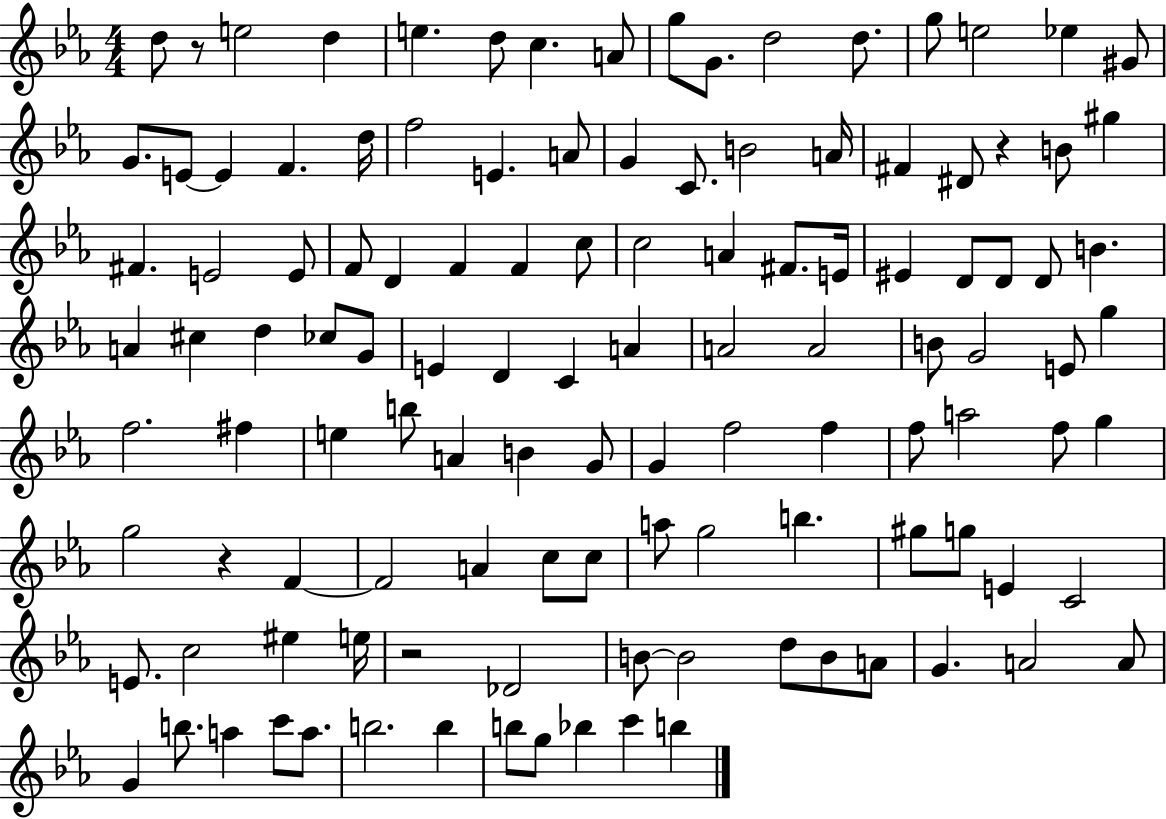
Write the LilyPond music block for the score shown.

{
  \clef treble
  \numericTimeSignature
  \time 4/4
  \key ees \major
  d''8 r8 e''2 d''4 | e''4. d''8 c''4. a'8 | g''8 g'8. d''2 d''8. | g''8 e''2 ees''4 gis'8 | \break g'8. e'8~ e'4 f'4. d''16 | f''2 e'4. a'8 | g'4 c'8. b'2 a'16 | fis'4 dis'8 r4 b'8 gis''4 | \break fis'4. e'2 e'8 | f'8 d'4 f'4 f'4 c''8 | c''2 a'4 fis'8. e'16 | eis'4 d'8 d'8 d'8 b'4. | \break a'4 cis''4 d''4 ces''8 g'8 | e'4 d'4 c'4 a'4 | a'2 a'2 | b'8 g'2 e'8 g''4 | \break f''2. fis''4 | e''4 b''8 a'4 b'4 g'8 | g'4 f''2 f''4 | f''8 a''2 f''8 g''4 | \break g''2 r4 f'4~ | f'2 a'4 c''8 c''8 | a''8 g''2 b''4. | gis''8 g''8 e'4 c'2 | \break e'8. c''2 eis''4 e''16 | r2 des'2 | b'8~ b'2 d''8 b'8 a'8 | g'4. a'2 a'8 | \break g'4 b''8. a''4 c'''8 a''8. | b''2. b''4 | b''8 g''8 bes''4 c'''4 b''4 | \bar "|."
}